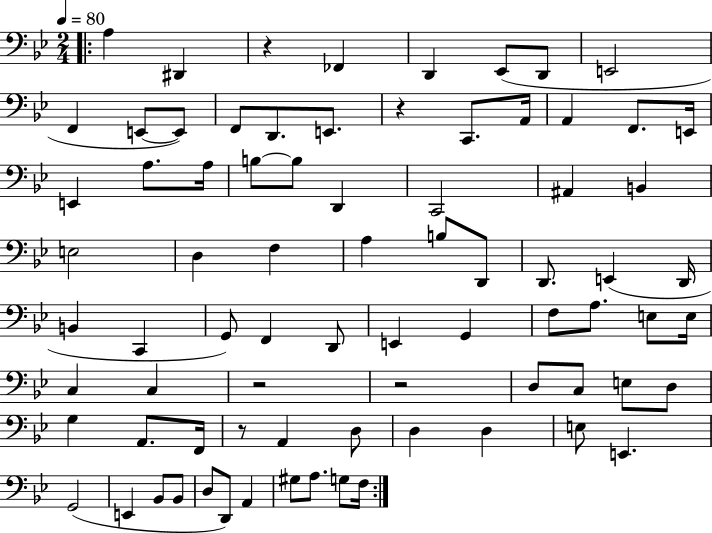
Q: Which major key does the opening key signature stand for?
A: Bb major